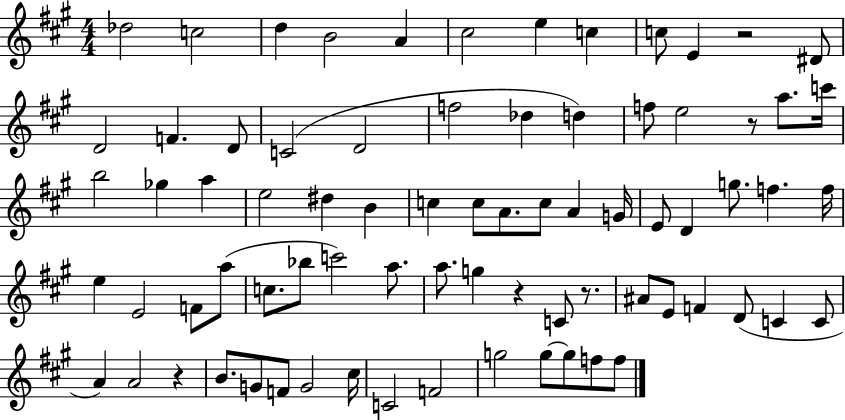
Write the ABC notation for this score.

X:1
T:
M:4/4
L:1/8
K:A
_d4 =c4 | d2 B4 A2 | c4 e2 =c2 | =c E2 z4 ^D |
D4 =F3 D | (=C4 D4 | =f4 _d2 =d2) | =f e4 z a3/2 =c'/2 |
b4 _g2 a2 | e4 ^d2 B2 | =c2 =c A3/2 =c A2 =G/2 | E D2 =g3/2 =f3 =f/2 |
e2 E4 =F (a | =c3/2 _b =c'4) a3/2 | a3/2 =g2 z2 =C z3/2 | ^A E =F2 (D =C2 =C |
A2) A4 z2 | B3/2 =G =F =G4 c/2 | =C4 =F4 | =g4 =g- =g =f =f |]